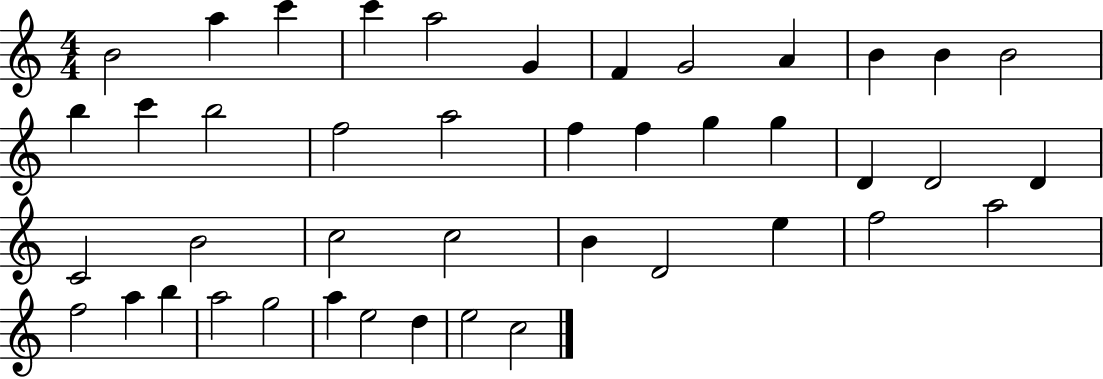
{
  \clef treble
  \numericTimeSignature
  \time 4/4
  \key c \major
  b'2 a''4 c'''4 | c'''4 a''2 g'4 | f'4 g'2 a'4 | b'4 b'4 b'2 | \break b''4 c'''4 b''2 | f''2 a''2 | f''4 f''4 g''4 g''4 | d'4 d'2 d'4 | \break c'2 b'2 | c''2 c''2 | b'4 d'2 e''4 | f''2 a''2 | \break f''2 a''4 b''4 | a''2 g''2 | a''4 e''2 d''4 | e''2 c''2 | \break \bar "|."
}